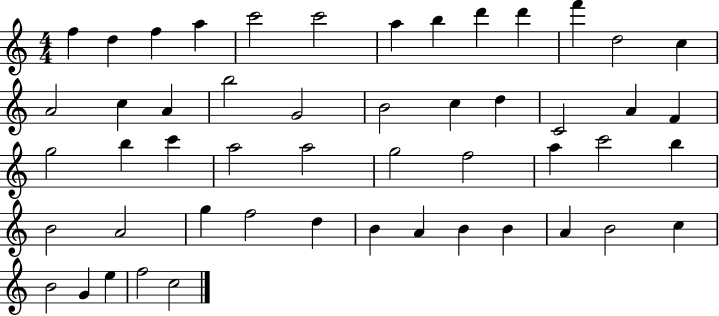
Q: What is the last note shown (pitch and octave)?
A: C5